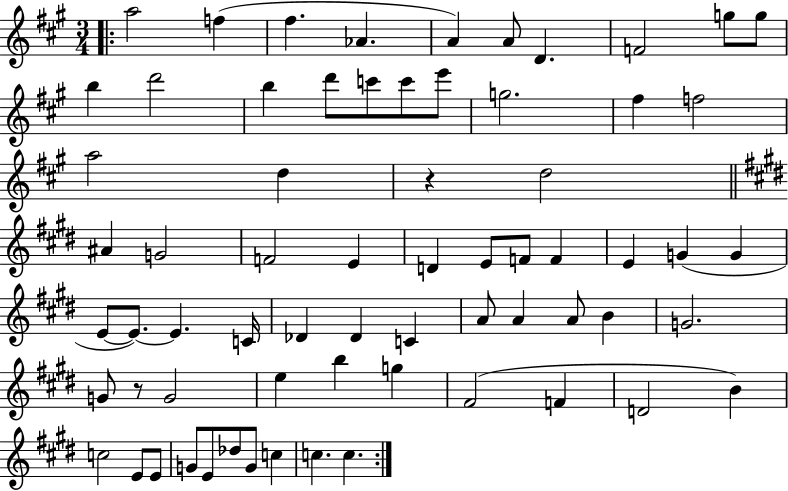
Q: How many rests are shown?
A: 2